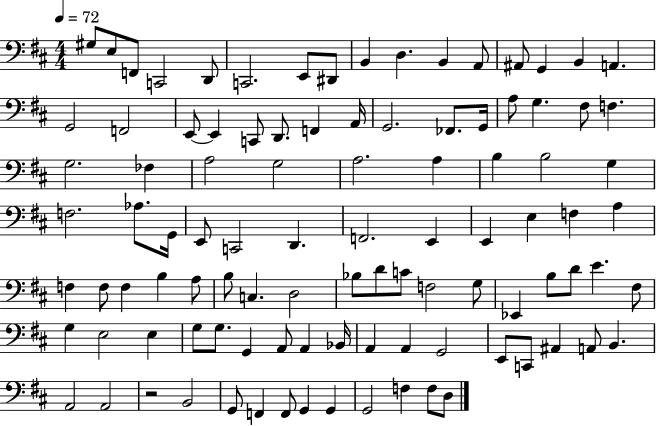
X:1
T:
M:4/4
L:1/8
Q:1/4=72
K:D clef=bass
^G, E, =F,, =C,,4 D,, | =C,,6 E,, ^D,, | B,,2 D,3 B,,2 A,, | ^A,, G,,2 B,,2 =A,,3 |
G,,4 =F,,4 | E,,- E,,2 =C,, D,,3/2 =F,,2 A,,/2 | G,,6 _F,,3/2 G,,/2 | A, G,3 F, =F,3 |
G,6 _F,2 | A,4 G,4 | A,6 A,2 | B,2 B,4 G,2 |
=F,6 _A,3/2 G,,/2 | E,, =C,,4 D,,3 | =F,,6 E,,2 | E,,2 E,2 =F,2 A,2 |
=F,2 =F, =F,2 B,2 A, | B, =C,3 D,4 | _B, D =C =F,4 G, | _E,,2 B, D =E3 F, |
G,2 E,4 E,2 | G, G,3/2 G,,2 A,, A,,2 _B,,/2 | A,,2 A,,2 G,,4 | E,, =C,, ^A,,2 =A,, B,,3 |
A,,4 A,,4 | z4 B,,4 | G,, =F,,2 =F,, G,,2 G,,2 | G,,4 =F,2 =F, D, |]